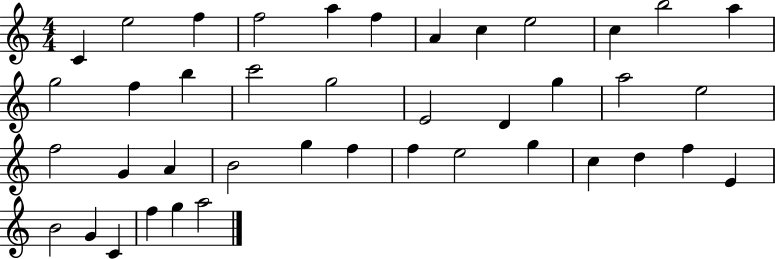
{
  \clef treble
  \numericTimeSignature
  \time 4/4
  \key c \major
  c'4 e''2 f''4 | f''2 a''4 f''4 | a'4 c''4 e''2 | c''4 b''2 a''4 | \break g''2 f''4 b''4 | c'''2 g''2 | e'2 d'4 g''4 | a''2 e''2 | \break f''2 g'4 a'4 | b'2 g''4 f''4 | f''4 e''2 g''4 | c''4 d''4 f''4 e'4 | \break b'2 g'4 c'4 | f''4 g''4 a''2 | \bar "|."
}